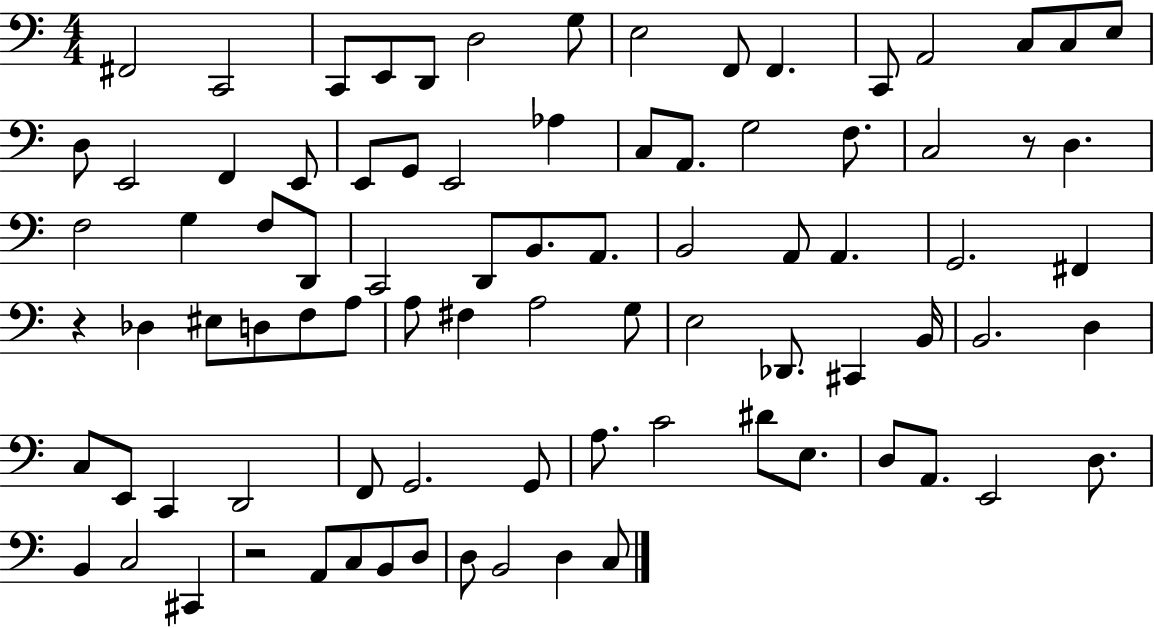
F#2/h C2/h C2/e E2/e D2/e D3/h G3/e E3/h F2/e F2/q. C2/e A2/h C3/e C3/e E3/e D3/e E2/h F2/q E2/e E2/e G2/e E2/h Ab3/q C3/e A2/e. G3/h F3/e. C3/h R/e D3/q. F3/h G3/q F3/e D2/e C2/h D2/e B2/e. A2/e. B2/h A2/e A2/q. G2/h. F#2/q R/q Db3/q E#3/e D3/e F3/e A3/e A3/e F#3/q A3/h G3/e E3/h Db2/e. C#2/q B2/s B2/h. D3/q C3/e E2/e C2/q D2/h F2/e G2/h. G2/e A3/e. C4/h D#4/e E3/e. D3/e A2/e. E2/h D3/e. B2/q C3/h C#2/q R/h A2/e C3/e B2/e D3/e D3/e B2/h D3/q C3/e